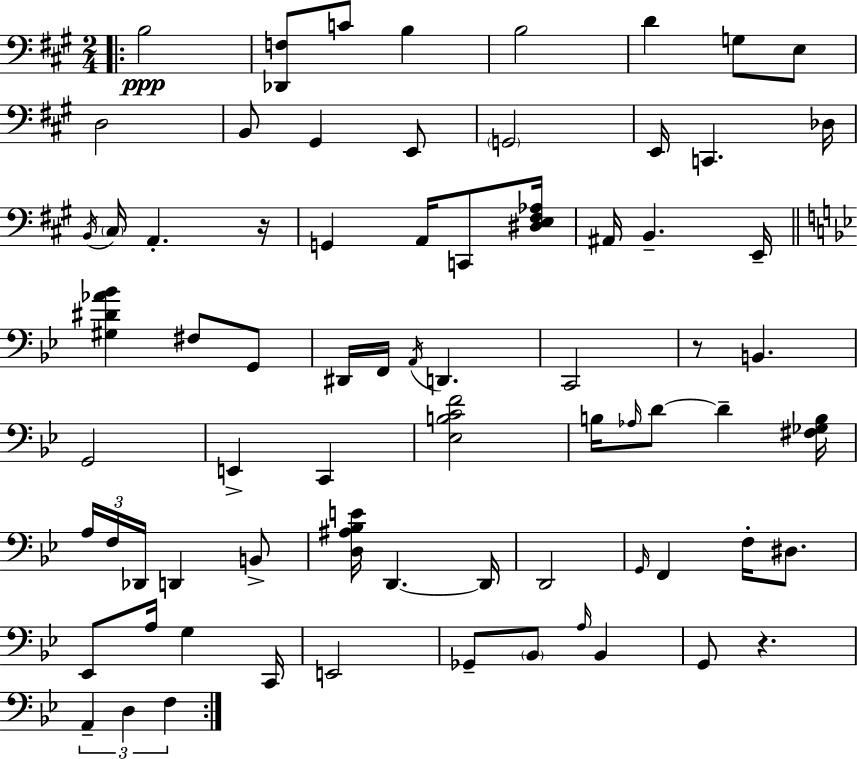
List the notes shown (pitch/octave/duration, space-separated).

B3/h [Db2,F3]/e C4/e B3/q B3/h D4/q G3/e E3/e D3/h B2/e G#2/q E2/e G2/h E2/s C2/q. Db3/s {B2/s} C#3/s A2/q. R/s G2/q A2/s C2/e [D#3,E3,F#3,Ab3]/s A#2/s B2/q. E2/s [G#3,D#4,Ab4,Bb4]/q F#3/e G2/e D#2/s F2/s {A2/s} D2/q. C2/h R/e B2/q. G2/h E2/q C2/q [Eb3,B3,C4,F4]/h B3/s {Ab3/s} D4/e D4/q [F#3,Gb3,B3]/s 3(A3/s F3/s Db2/s) D2/q B2/e [D3,A#3,Bb3,E4]/s D2/q. D2/s D2/h {G2/s} F2/q F3/s D#3/e. Eb2/e A3/s G3/q C2/s E2/h Gb2/e Bb2/e {A3/s} Bb2/q G2/e R/q. 3(A2/q D3/q F3/q)